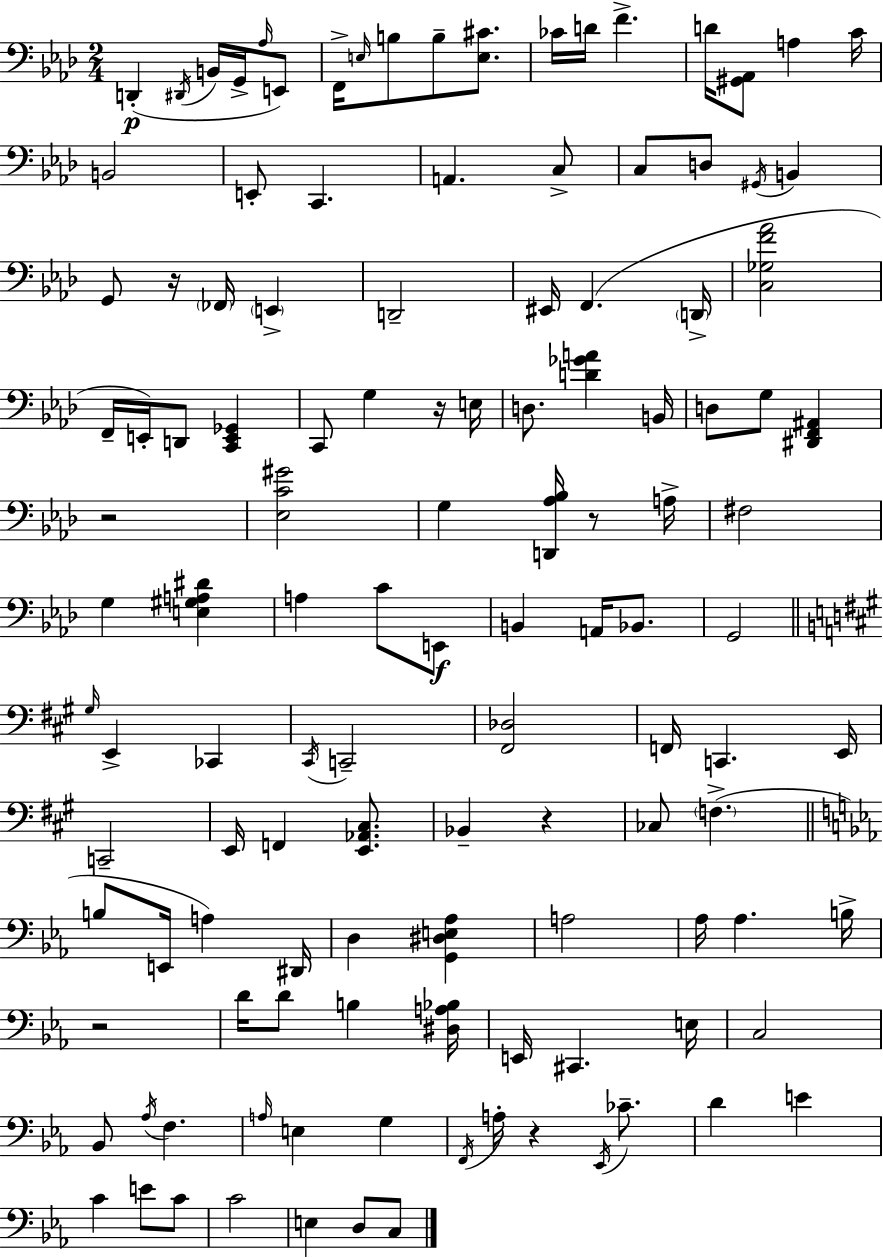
D2/q {D#2/s} B2/s G2/s {Ab3/s} E2/e F2/s {E3/s} B3/e B3/e [E3,C#4]/e. Cb4/s D4/s F4/q. D4/s [G#2,Ab2]/e A3/q C4/s B2/h E2/e C2/q. A2/q. C3/e C3/e D3/e {G#2/s} B2/q G2/e R/s Fb2/s E2/q D2/h E#2/s F2/q. D2/s [C3,Gb3,F4,Ab4]/h F2/s E2/s D2/e [C2,E2,Gb2]/q C2/e G3/q R/s E3/s D3/e. [D4,Gb4,A4]/q B2/s D3/e G3/e [D#2,F2,A#2]/q R/h [Eb3,C4,G#4]/h G3/q [D2,Ab3,Bb3]/s R/e A3/s F#3/h G3/q [E3,G#3,A3,D#4]/q A3/q C4/e E2/e B2/q A2/s Bb2/e. G2/h {G#3/s} E2/q Cb2/q {C#2/s} C2/h [F#2,Db3]/h F2/s C2/q. E2/s C2/h E2/s F2/q [E2,Ab2,C#3]/e. Bb2/q R/q Cb3/e F3/q. B3/e E2/s A3/q D#2/s D3/q [G2,D#3,E3,Ab3]/q A3/h Ab3/s Ab3/q. B3/s R/h D4/s D4/e B3/q [D#3,A3,Bb3]/s E2/s C#2/q. E3/s C3/h Bb2/e {Ab3/s} F3/q. {A3/s} E3/q G3/q {F2/s} A3/s R/q {Eb2/s} Cb4/e. D4/q E4/q C4/q E4/e C4/e C4/h E3/q D3/e C3/e